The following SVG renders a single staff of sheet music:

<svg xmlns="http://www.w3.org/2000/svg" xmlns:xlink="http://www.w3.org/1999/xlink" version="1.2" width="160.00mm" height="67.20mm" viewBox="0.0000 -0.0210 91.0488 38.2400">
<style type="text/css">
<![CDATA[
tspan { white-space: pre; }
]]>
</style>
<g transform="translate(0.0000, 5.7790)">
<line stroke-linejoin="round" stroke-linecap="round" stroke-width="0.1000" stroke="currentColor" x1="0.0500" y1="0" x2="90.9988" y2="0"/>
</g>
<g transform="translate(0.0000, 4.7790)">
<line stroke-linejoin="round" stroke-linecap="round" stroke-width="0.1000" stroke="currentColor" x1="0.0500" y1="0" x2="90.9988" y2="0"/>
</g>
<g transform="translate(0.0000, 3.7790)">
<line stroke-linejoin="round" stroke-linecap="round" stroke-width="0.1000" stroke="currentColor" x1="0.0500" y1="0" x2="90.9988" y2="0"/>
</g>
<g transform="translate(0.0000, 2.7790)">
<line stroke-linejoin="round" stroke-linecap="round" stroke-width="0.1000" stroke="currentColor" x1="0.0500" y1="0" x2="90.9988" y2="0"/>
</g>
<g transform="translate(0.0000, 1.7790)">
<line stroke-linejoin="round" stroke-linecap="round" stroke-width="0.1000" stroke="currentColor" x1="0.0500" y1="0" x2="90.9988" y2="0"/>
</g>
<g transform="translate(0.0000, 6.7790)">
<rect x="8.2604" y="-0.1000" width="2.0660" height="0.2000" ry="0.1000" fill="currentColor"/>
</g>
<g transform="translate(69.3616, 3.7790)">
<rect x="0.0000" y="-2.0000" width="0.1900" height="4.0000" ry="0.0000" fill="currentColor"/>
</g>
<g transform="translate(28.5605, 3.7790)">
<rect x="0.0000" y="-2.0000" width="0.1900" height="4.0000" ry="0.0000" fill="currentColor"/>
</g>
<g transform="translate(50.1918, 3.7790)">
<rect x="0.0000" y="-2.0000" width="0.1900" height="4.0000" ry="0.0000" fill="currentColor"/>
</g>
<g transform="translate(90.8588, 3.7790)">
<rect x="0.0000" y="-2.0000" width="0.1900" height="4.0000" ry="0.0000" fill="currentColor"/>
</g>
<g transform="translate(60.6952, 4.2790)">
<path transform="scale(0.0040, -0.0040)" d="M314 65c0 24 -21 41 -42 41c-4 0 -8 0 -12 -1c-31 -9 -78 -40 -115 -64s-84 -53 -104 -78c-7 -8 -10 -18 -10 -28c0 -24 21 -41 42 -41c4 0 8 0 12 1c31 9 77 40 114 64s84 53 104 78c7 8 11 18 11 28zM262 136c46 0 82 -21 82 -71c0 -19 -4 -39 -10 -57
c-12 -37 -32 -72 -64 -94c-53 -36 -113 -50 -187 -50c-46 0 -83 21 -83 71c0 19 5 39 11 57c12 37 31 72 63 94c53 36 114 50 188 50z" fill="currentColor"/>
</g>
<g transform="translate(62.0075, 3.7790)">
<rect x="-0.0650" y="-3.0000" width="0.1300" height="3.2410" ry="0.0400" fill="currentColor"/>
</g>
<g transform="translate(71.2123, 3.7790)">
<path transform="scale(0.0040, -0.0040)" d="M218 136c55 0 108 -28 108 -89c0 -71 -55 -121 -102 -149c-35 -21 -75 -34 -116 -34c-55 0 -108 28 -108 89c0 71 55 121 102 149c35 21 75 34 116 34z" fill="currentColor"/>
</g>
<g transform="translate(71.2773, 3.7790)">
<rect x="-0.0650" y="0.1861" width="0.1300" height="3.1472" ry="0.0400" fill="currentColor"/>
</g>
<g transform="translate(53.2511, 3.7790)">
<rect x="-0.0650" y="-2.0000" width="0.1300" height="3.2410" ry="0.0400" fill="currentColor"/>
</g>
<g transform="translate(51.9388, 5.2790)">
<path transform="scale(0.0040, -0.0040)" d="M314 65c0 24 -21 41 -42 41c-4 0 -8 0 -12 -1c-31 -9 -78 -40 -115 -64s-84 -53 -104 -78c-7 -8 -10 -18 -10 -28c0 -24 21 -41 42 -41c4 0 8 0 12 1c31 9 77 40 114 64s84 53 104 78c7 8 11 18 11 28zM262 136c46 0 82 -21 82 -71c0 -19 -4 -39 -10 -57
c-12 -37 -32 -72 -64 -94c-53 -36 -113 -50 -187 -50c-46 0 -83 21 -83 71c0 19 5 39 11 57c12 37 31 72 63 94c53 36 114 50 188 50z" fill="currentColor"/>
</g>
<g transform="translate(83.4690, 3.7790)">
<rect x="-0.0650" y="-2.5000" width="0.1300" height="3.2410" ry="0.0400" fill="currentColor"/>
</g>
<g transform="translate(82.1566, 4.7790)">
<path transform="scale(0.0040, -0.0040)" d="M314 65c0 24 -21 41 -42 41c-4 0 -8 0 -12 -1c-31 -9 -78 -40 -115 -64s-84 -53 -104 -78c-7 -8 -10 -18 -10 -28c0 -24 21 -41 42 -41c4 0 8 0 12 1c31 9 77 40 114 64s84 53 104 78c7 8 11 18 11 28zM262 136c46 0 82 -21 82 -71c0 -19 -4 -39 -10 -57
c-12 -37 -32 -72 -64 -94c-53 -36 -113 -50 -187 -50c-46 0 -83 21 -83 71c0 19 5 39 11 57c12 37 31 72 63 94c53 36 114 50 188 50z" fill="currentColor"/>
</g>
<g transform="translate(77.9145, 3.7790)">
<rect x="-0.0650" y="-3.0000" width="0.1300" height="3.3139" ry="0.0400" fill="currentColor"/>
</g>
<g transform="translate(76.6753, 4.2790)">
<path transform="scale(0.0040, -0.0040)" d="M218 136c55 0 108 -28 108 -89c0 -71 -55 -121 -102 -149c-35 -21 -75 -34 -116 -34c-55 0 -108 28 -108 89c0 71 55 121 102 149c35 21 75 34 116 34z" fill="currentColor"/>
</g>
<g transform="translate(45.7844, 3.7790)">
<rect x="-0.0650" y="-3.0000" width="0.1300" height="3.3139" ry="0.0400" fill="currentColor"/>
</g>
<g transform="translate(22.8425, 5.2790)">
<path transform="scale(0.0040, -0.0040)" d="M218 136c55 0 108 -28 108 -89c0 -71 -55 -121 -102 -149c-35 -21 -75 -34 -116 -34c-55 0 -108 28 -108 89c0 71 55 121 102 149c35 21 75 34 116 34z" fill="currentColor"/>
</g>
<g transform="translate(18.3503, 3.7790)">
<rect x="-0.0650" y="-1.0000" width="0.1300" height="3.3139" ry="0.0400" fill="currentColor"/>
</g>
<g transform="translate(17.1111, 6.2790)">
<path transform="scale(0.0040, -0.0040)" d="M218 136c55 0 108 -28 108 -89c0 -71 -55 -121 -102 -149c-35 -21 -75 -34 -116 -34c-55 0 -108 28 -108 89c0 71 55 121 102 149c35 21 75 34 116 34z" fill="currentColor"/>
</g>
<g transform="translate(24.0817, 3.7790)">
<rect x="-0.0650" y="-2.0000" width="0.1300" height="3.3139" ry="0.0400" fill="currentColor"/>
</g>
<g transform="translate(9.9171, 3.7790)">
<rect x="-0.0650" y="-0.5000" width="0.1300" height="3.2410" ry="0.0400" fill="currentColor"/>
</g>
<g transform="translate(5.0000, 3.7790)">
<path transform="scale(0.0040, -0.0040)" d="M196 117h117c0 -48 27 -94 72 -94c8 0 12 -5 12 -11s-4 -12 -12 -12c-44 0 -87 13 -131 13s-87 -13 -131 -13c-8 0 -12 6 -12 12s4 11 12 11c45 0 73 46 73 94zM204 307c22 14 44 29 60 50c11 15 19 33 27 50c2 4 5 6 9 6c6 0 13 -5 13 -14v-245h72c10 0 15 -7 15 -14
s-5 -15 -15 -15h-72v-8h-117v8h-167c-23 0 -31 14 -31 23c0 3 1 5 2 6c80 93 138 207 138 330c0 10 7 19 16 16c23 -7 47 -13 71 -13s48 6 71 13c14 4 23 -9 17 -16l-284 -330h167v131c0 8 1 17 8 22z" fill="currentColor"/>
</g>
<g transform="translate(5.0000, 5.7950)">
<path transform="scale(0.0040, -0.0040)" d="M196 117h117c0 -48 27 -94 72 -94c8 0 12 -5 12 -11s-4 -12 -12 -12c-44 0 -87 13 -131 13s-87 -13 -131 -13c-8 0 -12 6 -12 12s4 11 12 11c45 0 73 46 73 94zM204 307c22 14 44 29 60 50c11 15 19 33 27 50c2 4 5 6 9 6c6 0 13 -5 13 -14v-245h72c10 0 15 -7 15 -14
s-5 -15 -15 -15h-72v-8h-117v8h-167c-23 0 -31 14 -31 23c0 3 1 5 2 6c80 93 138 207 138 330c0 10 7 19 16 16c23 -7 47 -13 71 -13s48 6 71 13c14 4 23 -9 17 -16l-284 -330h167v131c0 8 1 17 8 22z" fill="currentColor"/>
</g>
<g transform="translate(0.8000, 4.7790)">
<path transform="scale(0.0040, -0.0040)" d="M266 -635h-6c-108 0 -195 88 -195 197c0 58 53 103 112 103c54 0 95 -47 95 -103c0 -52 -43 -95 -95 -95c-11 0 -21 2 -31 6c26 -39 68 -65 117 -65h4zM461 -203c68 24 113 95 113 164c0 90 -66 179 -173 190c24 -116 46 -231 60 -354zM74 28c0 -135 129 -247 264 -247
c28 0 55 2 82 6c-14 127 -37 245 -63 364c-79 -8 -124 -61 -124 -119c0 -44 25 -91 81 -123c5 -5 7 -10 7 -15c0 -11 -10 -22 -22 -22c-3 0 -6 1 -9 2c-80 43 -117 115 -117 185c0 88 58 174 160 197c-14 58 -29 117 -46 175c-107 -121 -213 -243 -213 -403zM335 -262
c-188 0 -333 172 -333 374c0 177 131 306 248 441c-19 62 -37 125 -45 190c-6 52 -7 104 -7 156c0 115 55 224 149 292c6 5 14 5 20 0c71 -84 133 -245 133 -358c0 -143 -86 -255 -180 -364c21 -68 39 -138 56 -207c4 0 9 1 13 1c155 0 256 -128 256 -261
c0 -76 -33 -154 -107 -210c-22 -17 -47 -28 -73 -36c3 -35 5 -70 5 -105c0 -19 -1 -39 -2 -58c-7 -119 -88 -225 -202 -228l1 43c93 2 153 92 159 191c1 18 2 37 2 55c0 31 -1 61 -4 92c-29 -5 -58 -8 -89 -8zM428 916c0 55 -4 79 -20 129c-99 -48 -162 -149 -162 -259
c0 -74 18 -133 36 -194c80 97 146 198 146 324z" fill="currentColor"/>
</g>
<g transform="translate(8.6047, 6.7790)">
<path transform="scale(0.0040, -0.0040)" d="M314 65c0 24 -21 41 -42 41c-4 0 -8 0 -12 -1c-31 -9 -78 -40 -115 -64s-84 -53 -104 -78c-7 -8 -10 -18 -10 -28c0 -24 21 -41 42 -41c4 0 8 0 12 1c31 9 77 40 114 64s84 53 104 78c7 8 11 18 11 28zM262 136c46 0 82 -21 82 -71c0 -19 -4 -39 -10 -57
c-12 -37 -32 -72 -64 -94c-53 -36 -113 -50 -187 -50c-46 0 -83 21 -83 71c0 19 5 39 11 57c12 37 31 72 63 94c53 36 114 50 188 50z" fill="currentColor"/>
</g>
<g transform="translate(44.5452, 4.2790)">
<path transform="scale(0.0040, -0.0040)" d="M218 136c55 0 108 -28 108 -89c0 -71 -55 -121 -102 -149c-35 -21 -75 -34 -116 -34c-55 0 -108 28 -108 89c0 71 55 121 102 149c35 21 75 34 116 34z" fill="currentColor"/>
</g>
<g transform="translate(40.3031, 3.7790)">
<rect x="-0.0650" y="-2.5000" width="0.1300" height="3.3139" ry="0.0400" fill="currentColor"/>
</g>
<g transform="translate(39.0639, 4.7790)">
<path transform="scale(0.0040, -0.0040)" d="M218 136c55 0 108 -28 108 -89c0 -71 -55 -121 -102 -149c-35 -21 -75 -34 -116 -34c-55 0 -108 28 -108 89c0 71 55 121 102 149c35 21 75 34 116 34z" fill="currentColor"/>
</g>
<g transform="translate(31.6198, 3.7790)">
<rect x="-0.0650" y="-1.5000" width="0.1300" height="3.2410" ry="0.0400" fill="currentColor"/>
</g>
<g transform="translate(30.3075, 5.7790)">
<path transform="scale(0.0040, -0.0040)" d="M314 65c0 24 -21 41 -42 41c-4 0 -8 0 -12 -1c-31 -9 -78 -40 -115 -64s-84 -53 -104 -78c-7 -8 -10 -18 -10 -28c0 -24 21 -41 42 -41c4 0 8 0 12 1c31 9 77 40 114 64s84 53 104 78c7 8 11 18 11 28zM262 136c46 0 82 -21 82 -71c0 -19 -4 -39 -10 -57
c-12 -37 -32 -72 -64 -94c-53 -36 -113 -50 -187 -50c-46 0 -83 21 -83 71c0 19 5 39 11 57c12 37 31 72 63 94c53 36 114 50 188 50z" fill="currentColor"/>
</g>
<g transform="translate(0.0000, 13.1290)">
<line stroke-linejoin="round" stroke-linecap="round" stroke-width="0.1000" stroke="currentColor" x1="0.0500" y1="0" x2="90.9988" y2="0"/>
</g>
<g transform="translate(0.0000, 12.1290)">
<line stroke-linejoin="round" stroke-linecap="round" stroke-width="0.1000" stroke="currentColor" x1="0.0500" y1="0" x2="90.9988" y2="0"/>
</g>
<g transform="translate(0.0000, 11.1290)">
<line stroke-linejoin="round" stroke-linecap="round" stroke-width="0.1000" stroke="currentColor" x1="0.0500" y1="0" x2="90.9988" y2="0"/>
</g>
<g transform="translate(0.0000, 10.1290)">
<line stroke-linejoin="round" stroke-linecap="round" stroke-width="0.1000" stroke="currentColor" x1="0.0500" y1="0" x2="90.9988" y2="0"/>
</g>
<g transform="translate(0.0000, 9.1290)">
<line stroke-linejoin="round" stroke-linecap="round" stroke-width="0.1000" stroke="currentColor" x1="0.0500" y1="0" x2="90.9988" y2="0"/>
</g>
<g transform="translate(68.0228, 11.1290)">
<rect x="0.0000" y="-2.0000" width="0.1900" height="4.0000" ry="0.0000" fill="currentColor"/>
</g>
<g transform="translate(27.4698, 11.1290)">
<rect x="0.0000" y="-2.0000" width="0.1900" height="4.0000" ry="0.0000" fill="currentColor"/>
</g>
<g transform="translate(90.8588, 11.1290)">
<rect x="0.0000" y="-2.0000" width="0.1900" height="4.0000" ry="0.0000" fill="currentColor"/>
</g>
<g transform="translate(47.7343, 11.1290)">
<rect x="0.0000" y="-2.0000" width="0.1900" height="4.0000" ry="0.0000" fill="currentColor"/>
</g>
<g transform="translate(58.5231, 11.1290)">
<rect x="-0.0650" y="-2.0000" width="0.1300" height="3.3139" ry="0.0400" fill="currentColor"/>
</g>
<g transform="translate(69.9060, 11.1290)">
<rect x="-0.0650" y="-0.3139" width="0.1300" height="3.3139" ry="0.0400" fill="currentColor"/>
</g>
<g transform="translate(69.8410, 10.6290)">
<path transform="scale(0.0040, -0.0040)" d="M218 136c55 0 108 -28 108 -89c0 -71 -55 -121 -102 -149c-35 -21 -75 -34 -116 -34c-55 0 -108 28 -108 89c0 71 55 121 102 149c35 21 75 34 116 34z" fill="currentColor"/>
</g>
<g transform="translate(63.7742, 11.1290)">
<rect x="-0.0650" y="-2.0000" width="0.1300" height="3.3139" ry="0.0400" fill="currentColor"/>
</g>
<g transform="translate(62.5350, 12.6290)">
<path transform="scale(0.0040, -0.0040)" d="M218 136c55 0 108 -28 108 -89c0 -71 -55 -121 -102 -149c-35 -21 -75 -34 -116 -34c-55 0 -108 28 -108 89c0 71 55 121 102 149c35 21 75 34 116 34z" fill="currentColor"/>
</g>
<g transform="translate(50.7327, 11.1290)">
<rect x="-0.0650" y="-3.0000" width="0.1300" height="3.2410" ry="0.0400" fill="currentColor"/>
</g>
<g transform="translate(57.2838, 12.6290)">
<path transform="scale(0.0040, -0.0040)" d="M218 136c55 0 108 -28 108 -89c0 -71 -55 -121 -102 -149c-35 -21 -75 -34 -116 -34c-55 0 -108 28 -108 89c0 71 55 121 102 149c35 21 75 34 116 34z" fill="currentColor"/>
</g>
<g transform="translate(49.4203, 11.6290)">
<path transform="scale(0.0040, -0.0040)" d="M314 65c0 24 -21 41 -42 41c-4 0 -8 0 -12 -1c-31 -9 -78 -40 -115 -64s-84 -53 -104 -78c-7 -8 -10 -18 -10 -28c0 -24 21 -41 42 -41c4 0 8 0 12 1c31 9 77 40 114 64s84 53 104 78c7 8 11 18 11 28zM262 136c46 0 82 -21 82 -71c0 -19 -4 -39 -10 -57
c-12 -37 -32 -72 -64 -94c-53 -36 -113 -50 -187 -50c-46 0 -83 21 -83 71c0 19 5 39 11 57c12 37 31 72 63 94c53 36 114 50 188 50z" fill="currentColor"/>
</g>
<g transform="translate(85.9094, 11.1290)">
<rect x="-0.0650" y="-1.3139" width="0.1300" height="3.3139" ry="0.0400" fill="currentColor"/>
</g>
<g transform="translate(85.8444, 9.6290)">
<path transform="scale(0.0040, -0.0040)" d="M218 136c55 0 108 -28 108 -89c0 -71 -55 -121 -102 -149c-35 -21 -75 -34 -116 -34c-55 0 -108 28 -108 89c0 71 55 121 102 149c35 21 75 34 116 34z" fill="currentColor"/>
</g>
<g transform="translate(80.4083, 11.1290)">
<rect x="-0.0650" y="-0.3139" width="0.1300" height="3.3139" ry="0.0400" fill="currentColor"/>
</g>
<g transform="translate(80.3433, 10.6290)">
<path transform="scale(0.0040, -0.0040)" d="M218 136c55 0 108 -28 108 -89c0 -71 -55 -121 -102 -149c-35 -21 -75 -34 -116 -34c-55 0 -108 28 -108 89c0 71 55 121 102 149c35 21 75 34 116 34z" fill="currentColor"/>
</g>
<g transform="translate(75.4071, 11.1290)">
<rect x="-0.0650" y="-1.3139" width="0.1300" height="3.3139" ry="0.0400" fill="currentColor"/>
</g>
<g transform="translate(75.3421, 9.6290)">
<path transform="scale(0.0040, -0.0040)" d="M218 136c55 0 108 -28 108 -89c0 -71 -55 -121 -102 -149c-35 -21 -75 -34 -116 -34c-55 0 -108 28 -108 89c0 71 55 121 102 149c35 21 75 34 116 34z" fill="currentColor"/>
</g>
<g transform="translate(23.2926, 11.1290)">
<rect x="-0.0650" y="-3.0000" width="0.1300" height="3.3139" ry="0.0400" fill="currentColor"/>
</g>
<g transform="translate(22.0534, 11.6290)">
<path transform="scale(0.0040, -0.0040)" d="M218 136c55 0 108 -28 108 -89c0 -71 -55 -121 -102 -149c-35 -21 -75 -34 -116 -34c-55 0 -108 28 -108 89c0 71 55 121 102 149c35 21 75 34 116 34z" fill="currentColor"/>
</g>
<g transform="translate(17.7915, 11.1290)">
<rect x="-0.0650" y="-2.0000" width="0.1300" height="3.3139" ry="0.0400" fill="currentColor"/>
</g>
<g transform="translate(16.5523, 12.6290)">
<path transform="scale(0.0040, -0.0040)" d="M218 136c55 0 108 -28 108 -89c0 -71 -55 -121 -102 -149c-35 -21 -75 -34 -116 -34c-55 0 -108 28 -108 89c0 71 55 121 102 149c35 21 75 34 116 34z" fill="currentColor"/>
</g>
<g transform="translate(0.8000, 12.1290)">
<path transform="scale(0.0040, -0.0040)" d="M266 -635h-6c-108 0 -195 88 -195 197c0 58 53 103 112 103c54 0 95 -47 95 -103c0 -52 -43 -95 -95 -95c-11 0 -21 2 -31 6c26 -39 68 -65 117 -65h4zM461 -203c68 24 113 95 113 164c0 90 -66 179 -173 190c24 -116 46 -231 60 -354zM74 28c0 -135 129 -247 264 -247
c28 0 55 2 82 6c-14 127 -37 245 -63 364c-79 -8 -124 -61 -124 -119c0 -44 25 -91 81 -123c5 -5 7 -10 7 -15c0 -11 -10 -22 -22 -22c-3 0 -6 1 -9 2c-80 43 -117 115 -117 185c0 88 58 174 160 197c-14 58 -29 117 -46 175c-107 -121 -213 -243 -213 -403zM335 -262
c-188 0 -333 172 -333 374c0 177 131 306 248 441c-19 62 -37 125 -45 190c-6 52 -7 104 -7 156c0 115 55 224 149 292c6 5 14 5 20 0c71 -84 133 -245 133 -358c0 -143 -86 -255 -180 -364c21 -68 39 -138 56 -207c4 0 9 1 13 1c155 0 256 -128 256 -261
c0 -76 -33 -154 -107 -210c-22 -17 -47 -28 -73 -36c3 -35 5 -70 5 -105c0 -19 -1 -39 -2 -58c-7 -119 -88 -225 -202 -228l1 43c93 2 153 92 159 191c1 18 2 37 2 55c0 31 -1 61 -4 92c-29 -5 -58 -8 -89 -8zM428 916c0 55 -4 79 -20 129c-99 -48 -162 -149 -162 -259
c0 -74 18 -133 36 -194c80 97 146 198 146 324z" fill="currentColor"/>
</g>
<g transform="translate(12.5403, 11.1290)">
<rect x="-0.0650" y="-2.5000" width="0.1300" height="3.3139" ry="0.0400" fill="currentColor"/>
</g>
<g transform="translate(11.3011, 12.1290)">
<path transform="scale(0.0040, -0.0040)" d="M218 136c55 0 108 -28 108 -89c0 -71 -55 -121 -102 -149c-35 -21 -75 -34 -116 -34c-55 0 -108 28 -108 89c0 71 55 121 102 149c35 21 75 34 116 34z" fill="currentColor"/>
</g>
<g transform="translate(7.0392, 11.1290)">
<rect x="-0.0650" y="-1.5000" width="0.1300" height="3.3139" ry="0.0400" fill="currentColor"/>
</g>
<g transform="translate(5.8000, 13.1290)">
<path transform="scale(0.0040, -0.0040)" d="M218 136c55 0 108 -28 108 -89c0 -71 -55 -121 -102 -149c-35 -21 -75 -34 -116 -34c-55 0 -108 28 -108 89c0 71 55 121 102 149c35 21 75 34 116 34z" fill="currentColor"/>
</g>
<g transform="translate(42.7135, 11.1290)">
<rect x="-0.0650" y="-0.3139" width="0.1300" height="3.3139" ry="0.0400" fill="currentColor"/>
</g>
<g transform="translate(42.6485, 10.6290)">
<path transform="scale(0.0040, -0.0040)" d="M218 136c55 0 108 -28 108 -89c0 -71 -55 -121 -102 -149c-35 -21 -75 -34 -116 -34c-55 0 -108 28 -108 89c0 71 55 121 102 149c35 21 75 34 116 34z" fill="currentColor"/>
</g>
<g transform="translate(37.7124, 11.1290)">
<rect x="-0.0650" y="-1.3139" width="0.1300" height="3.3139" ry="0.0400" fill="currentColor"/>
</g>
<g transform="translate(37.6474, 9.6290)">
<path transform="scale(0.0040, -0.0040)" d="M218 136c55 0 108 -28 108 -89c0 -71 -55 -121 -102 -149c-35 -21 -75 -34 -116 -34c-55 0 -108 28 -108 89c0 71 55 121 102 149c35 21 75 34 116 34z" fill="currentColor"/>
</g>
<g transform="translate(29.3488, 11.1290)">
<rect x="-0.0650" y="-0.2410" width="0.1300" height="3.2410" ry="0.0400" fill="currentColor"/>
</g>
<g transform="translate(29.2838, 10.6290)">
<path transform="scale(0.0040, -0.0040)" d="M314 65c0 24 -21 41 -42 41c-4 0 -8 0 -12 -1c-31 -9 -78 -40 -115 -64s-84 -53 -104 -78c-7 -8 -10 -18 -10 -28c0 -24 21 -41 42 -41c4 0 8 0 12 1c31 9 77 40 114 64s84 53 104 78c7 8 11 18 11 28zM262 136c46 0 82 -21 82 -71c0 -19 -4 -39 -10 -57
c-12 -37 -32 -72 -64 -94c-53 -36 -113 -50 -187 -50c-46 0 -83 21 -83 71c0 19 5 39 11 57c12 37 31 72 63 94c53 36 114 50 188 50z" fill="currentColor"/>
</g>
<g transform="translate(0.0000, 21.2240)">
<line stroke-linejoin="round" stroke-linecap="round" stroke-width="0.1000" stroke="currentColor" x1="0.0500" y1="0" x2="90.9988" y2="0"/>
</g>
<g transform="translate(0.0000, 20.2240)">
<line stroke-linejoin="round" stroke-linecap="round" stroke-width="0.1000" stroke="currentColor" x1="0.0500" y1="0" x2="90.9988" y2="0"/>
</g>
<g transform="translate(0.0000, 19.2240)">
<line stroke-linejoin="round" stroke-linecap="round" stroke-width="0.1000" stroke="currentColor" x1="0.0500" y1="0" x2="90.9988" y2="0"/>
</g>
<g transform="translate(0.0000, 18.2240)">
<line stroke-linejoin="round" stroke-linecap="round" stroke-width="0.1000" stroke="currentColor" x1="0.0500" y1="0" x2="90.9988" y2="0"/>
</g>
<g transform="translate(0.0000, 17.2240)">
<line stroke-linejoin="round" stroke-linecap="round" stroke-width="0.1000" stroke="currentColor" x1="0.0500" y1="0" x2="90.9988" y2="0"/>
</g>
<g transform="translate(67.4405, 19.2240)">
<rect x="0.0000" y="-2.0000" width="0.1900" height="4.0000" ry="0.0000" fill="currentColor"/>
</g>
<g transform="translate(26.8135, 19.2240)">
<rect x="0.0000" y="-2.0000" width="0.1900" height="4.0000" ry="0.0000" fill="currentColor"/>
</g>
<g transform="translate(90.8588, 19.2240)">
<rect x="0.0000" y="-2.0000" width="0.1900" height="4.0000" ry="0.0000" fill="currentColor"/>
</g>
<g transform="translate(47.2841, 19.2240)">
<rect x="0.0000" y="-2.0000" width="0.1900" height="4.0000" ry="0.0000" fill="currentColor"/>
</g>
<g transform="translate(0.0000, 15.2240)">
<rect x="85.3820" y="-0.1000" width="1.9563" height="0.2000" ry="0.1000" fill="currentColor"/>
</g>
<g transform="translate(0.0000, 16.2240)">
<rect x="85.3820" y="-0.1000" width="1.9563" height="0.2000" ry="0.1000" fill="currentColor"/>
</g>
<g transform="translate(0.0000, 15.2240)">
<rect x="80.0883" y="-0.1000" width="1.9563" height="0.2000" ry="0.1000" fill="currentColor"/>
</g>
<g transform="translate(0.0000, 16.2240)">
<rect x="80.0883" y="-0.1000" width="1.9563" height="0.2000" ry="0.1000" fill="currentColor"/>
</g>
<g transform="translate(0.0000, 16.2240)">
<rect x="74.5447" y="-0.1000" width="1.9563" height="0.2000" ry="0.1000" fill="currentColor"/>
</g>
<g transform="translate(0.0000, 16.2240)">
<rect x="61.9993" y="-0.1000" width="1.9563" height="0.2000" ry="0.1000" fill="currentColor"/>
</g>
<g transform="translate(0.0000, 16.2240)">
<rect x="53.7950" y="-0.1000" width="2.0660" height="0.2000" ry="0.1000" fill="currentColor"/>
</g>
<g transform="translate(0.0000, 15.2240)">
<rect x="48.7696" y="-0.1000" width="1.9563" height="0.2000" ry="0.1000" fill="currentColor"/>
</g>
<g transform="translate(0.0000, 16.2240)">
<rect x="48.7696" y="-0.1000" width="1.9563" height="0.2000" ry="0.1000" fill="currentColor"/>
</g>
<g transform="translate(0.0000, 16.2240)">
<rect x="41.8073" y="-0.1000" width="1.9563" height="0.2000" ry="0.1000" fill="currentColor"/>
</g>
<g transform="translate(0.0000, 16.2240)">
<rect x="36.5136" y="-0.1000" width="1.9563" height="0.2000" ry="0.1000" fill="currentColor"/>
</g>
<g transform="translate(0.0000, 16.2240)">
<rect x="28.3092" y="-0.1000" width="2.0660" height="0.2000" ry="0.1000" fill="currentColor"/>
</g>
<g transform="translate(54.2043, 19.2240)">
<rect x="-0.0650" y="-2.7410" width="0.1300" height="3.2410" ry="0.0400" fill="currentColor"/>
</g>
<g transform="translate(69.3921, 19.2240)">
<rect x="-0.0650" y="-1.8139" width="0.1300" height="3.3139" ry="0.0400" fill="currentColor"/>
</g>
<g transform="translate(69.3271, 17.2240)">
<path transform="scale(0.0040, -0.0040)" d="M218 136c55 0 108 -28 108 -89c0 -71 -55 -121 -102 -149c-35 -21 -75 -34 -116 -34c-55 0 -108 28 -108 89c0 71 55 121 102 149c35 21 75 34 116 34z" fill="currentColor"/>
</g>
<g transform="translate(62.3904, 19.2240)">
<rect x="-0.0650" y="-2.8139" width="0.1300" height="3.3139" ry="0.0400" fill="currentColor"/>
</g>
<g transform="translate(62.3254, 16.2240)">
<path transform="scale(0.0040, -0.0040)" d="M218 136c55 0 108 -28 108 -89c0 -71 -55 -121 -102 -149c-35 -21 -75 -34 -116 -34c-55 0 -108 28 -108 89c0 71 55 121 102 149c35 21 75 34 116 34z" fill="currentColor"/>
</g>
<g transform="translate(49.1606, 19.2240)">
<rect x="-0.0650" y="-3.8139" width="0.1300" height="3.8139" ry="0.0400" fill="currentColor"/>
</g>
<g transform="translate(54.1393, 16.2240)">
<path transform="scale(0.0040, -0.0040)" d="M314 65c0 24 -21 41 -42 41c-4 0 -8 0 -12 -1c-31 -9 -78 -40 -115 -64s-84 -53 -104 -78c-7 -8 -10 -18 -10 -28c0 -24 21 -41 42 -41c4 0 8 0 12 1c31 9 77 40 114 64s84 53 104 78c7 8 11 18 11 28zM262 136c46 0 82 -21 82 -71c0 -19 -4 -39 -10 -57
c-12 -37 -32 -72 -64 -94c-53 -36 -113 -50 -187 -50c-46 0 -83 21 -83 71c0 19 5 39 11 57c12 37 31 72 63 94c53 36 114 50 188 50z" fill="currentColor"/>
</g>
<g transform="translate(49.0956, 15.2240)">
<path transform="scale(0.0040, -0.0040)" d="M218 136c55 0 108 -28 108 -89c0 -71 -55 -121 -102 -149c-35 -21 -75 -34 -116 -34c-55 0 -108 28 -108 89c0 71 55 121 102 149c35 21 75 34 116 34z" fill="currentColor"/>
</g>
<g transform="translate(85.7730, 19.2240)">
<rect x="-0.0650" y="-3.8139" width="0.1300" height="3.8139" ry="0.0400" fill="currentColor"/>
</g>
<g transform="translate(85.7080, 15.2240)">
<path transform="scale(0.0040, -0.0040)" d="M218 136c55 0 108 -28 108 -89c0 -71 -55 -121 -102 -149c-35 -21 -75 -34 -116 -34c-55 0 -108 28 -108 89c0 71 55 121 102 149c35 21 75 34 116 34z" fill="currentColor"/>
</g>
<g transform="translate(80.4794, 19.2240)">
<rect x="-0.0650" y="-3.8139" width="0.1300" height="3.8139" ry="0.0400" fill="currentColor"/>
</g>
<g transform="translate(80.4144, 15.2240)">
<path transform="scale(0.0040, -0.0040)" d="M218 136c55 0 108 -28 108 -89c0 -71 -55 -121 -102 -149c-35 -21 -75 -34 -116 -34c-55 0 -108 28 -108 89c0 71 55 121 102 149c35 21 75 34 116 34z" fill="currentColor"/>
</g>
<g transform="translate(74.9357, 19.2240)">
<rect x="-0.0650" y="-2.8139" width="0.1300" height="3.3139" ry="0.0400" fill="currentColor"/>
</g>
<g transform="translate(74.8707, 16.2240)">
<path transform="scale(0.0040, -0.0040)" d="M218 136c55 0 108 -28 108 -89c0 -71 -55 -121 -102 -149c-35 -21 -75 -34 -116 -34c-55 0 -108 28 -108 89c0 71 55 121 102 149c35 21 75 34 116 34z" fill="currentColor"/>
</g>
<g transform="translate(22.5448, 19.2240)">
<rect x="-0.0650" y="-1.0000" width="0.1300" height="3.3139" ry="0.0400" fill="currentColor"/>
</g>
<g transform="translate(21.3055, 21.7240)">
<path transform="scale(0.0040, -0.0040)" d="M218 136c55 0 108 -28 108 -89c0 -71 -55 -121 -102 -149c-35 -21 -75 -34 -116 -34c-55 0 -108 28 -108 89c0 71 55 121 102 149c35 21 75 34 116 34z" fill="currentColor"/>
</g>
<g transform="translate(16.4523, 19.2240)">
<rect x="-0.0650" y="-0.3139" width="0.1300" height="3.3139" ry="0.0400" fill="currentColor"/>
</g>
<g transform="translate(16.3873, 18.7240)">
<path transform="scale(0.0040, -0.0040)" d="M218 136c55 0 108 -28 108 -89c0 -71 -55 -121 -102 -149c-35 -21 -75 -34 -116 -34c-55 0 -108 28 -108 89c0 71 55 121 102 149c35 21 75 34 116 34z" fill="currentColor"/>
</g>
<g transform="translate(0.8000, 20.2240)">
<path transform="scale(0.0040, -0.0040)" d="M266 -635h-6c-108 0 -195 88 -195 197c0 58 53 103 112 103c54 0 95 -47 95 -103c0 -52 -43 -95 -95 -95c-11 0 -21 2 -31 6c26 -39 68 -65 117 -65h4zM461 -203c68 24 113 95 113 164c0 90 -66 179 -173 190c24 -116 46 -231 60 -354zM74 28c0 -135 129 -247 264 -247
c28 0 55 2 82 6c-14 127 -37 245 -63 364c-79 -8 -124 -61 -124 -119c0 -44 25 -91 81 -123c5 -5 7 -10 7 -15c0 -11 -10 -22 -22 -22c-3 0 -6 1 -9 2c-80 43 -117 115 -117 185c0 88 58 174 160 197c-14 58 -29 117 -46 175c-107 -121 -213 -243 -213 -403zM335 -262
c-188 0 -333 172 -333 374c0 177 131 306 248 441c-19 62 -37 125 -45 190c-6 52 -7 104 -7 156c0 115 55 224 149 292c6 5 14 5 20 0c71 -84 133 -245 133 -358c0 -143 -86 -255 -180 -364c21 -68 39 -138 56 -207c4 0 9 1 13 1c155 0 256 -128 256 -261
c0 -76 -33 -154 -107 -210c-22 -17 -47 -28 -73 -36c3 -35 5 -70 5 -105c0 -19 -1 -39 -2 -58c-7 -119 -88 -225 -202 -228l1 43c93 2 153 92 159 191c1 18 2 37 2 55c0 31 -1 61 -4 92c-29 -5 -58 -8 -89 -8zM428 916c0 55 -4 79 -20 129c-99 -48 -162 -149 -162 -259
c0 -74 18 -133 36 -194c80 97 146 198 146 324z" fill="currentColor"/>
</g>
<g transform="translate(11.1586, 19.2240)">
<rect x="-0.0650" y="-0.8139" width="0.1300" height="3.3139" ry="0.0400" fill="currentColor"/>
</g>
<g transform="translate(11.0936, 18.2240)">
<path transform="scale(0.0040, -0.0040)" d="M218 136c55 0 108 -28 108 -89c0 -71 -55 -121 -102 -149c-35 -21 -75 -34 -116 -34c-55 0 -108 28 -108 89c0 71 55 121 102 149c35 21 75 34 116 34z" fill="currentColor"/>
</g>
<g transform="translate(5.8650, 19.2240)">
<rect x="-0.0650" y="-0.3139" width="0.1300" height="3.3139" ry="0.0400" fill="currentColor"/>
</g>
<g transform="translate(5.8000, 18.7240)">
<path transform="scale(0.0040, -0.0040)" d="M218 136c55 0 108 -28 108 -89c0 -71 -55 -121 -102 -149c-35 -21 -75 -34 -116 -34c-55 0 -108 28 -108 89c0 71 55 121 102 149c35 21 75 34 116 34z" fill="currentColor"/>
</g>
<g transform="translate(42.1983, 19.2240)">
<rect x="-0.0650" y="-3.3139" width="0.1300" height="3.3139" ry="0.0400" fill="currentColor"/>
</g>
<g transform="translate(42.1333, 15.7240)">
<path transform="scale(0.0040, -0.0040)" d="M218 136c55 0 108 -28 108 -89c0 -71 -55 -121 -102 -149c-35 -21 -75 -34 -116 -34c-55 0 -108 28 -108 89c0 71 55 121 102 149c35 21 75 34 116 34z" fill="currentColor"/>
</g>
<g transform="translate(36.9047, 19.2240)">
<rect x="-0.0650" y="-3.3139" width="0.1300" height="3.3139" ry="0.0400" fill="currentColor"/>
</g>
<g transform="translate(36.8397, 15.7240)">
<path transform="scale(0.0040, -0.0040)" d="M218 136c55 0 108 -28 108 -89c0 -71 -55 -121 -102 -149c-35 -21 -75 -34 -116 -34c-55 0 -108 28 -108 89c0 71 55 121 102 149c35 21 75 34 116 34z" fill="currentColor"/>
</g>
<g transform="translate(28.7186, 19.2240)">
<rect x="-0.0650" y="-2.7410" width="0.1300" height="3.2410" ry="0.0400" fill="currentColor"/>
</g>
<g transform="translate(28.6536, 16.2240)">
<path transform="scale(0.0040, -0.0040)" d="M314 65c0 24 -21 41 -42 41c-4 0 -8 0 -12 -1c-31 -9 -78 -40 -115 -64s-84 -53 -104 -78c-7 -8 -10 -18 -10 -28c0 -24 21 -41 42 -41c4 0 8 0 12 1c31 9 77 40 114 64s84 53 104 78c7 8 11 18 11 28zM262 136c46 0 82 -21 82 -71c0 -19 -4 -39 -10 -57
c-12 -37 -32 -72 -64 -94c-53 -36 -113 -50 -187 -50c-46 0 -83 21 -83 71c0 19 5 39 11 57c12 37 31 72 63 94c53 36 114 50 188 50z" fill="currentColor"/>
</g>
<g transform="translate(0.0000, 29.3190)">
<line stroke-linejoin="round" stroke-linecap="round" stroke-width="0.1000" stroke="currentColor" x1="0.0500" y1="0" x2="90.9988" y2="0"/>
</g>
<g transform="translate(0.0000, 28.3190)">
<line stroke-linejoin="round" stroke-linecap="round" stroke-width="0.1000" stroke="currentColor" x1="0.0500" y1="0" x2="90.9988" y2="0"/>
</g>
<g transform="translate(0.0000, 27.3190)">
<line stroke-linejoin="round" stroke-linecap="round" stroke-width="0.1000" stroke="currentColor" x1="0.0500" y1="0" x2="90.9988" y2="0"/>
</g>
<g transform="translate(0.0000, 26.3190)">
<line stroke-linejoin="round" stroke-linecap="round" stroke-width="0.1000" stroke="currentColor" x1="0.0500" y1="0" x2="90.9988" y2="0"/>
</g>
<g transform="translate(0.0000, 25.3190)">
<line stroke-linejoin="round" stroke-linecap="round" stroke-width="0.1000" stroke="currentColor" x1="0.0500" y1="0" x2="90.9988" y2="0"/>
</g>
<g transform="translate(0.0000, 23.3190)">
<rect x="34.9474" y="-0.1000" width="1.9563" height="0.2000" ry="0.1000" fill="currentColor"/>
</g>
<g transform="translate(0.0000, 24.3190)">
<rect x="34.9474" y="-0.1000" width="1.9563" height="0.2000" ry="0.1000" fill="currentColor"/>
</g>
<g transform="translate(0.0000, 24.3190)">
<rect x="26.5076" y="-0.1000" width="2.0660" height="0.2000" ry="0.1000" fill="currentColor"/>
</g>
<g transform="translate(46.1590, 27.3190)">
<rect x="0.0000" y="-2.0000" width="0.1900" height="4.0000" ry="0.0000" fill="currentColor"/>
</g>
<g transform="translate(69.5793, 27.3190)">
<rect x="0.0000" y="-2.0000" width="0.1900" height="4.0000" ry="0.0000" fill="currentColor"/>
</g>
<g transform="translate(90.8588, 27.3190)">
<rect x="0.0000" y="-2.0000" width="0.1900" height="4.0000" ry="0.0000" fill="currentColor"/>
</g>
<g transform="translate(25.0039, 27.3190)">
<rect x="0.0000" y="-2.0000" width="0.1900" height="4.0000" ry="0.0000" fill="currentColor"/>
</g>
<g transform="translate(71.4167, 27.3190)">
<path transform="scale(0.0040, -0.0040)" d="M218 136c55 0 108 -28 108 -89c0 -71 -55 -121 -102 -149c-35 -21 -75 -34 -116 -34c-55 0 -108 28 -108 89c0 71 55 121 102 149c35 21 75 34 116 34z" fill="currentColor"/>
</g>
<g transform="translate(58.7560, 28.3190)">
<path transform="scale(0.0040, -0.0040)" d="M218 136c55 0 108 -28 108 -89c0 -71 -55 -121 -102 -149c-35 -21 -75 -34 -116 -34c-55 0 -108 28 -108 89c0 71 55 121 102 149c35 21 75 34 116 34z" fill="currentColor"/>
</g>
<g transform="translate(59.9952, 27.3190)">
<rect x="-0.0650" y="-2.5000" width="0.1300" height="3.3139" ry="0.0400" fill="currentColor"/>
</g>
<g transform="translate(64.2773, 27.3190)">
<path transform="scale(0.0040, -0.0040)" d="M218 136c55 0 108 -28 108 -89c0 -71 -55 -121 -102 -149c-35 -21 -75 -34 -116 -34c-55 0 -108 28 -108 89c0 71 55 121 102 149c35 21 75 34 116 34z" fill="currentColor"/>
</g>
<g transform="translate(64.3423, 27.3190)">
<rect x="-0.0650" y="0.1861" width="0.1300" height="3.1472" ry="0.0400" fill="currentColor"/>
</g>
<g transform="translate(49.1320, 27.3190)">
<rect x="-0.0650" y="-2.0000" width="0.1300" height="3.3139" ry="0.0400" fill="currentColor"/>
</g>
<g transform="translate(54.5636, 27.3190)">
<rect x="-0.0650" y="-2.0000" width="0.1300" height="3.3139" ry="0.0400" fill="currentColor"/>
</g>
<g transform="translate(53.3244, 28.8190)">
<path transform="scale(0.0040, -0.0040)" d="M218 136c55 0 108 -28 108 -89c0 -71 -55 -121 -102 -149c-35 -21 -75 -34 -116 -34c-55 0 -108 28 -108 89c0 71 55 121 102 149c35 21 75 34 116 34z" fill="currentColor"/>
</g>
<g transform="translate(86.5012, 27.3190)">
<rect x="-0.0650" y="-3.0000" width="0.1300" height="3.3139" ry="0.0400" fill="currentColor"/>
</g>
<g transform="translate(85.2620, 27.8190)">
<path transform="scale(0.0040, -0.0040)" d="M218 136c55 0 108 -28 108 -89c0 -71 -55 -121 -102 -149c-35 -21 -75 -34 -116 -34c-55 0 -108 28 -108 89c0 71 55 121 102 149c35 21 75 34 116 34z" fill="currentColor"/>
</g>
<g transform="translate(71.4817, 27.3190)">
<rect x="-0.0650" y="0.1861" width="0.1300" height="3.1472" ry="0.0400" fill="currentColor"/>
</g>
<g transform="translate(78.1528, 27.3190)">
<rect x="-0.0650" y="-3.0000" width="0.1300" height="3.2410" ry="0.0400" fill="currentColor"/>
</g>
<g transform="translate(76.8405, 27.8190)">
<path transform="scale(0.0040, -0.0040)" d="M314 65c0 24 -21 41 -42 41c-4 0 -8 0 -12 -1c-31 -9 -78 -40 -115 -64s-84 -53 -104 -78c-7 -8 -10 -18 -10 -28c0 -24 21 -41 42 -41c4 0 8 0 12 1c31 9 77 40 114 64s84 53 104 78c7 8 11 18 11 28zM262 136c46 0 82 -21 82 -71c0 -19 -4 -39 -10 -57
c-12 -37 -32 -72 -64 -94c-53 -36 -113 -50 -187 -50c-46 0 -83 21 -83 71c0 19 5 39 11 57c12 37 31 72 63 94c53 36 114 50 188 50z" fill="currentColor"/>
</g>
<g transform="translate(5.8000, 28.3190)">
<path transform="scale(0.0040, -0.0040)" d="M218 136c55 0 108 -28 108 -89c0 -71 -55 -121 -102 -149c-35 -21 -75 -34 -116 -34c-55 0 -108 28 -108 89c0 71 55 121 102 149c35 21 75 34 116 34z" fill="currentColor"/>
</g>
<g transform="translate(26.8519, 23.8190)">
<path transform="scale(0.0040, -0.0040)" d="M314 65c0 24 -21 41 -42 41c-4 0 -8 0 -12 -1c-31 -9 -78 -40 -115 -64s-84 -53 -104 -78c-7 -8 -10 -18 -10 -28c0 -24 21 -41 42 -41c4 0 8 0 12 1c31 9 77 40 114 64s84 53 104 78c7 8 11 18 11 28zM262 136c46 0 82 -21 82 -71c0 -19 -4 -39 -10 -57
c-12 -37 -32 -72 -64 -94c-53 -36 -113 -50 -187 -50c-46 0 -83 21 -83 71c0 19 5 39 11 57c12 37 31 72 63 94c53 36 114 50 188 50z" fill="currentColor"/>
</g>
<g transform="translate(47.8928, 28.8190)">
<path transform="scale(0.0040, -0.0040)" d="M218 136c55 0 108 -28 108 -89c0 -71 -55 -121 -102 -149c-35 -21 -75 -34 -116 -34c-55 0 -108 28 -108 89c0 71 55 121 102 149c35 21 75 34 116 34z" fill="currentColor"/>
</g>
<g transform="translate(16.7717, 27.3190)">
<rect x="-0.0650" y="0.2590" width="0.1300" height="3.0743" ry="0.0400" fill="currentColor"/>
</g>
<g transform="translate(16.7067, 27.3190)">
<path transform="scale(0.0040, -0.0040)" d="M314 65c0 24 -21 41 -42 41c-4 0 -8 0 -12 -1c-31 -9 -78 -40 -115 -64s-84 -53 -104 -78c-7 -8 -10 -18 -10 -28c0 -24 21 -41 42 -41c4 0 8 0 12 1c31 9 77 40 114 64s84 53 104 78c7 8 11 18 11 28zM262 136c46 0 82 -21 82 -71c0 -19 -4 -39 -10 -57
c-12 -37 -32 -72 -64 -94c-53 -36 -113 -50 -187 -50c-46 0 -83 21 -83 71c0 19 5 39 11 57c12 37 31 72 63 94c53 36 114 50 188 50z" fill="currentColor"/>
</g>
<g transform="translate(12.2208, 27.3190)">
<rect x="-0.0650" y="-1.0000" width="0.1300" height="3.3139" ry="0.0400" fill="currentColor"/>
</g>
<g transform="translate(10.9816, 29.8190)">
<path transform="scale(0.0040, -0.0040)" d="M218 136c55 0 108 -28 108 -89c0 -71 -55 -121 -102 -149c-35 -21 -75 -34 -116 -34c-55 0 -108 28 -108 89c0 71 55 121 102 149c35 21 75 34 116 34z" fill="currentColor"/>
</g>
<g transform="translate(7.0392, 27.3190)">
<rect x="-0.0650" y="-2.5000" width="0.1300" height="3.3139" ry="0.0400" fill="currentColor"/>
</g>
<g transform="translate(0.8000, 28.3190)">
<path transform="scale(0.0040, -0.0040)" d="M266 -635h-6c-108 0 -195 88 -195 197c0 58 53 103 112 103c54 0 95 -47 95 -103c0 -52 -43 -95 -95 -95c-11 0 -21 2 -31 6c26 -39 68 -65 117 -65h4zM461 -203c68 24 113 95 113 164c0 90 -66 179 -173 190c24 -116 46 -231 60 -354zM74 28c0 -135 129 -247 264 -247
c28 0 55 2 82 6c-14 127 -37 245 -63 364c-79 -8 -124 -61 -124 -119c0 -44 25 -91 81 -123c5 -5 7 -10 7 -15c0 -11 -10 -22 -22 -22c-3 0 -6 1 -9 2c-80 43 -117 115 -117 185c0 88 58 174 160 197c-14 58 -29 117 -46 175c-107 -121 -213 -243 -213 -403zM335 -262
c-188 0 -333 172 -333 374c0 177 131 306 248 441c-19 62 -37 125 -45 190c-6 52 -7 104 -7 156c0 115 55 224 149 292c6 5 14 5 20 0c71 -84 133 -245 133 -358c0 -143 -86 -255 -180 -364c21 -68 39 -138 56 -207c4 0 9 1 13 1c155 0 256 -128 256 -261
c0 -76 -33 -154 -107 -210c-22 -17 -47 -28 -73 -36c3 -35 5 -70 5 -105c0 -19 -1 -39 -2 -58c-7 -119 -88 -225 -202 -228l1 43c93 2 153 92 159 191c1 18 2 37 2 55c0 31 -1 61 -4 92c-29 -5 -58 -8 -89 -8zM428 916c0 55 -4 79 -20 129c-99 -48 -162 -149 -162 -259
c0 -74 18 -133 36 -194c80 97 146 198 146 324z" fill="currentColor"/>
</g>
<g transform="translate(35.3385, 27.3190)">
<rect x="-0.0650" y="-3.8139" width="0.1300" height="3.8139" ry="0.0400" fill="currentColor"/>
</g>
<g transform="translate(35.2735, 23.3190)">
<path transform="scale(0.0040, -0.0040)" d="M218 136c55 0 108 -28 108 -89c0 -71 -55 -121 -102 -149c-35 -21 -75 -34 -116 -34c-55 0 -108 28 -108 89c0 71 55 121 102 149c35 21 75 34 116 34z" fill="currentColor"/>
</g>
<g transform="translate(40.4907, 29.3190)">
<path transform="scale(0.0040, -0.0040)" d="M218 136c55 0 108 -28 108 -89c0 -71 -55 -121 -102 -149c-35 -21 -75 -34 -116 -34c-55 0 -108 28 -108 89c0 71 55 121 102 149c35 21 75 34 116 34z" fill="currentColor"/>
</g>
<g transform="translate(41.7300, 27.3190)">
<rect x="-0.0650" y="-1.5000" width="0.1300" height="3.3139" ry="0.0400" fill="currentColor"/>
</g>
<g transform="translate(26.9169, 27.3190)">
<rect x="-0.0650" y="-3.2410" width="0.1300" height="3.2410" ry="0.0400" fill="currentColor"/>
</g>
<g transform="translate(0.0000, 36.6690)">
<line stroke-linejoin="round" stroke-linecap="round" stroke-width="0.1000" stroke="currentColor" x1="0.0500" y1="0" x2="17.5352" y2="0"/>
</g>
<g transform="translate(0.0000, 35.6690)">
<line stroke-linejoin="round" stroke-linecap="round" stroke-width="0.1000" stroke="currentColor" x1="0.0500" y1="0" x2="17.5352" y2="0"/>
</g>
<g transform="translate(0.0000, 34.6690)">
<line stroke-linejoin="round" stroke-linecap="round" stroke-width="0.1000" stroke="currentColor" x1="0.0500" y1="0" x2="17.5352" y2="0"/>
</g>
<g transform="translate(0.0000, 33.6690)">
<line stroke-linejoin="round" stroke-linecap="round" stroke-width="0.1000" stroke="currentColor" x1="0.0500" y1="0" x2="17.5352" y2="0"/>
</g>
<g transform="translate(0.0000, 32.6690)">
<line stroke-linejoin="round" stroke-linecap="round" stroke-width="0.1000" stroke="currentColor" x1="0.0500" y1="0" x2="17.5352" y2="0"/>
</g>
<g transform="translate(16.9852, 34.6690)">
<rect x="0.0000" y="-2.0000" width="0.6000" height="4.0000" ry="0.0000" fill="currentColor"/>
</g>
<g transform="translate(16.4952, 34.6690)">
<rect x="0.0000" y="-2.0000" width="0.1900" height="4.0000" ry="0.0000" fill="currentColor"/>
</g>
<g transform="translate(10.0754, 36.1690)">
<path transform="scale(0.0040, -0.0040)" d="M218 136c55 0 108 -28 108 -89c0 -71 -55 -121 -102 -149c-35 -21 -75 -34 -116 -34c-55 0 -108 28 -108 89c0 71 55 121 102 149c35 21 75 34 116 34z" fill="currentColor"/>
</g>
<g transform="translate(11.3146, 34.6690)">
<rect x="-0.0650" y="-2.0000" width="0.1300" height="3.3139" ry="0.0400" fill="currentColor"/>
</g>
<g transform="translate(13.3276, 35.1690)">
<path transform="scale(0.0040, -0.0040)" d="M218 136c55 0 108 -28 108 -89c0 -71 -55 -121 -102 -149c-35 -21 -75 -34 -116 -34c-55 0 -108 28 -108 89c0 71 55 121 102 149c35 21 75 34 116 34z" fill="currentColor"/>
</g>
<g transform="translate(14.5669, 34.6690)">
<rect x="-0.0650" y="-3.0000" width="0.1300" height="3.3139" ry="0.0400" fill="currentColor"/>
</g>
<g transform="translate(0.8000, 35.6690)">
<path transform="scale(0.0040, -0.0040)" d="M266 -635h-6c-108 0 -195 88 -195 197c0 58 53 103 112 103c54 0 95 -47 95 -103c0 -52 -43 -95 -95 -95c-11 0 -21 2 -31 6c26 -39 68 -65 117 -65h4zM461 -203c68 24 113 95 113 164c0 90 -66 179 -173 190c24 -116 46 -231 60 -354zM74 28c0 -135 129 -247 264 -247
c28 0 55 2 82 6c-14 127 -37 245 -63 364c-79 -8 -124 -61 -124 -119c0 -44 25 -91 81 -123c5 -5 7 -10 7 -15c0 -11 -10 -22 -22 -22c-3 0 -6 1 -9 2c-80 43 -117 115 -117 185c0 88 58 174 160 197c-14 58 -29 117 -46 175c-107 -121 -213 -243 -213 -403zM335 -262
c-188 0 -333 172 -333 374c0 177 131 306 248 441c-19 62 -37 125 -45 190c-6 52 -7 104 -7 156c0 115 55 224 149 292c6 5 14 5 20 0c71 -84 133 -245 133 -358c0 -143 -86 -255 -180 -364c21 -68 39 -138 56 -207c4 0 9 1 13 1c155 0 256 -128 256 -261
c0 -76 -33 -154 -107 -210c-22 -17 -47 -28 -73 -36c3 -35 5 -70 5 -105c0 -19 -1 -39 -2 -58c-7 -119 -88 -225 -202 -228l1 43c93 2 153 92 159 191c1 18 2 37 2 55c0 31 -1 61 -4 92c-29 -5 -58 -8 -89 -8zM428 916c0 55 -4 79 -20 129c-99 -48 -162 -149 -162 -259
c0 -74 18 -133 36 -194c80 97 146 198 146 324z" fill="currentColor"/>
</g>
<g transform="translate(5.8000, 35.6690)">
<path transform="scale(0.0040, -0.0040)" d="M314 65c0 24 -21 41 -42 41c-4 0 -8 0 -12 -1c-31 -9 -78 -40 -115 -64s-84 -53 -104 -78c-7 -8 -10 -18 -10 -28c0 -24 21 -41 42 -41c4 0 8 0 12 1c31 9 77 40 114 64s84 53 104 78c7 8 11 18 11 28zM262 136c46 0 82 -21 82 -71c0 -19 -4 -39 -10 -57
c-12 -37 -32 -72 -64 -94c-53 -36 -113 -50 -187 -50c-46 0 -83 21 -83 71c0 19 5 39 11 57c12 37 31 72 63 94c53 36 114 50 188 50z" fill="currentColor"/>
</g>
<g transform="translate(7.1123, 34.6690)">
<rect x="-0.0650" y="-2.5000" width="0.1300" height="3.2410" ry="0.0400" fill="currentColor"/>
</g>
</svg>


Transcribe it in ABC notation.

X:1
T:
M:4/4
L:1/8
K:C
C4 D2 F2 | E4 G2 A2 | F4 A4 | B2 A2 G4 |
E2 G2 F2 A2 | c4 e2 c2 | A4 F2 F2 | c2 e2 c2 e2 |
c2 d2 c2 D2 | a4 b2 b2 | c'2 a4 a2 | f2 a2 c'2 c'2 |
G2 D2 B4 | b4 c'2 E2 | F2 F2 G2 B2 | B2 A4 A2 |
G4 F2 A2 |]